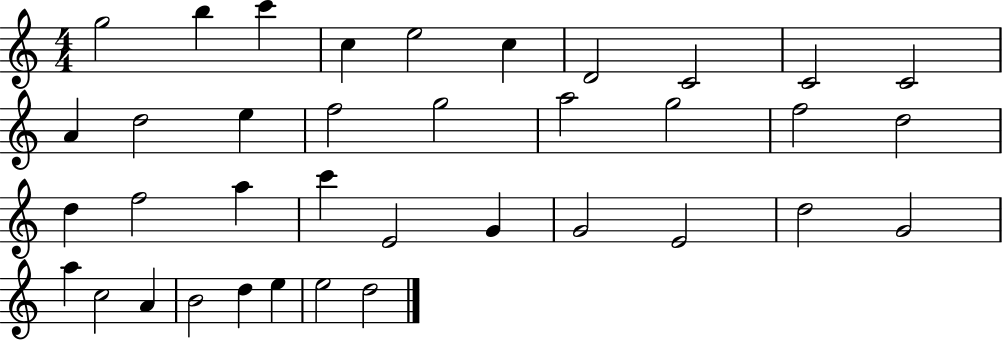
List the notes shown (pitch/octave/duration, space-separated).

G5/h B5/q C6/q C5/q E5/h C5/q D4/h C4/h C4/h C4/h A4/q D5/h E5/q F5/h G5/h A5/h G5/h F5/h D5/h D5/q F5/h A5/q C6/q E4/h G4/q G4/h E4/h D5/h G4/h A5/q C5/h A4/q B4/h D5/q E5/q E5/h D5/h